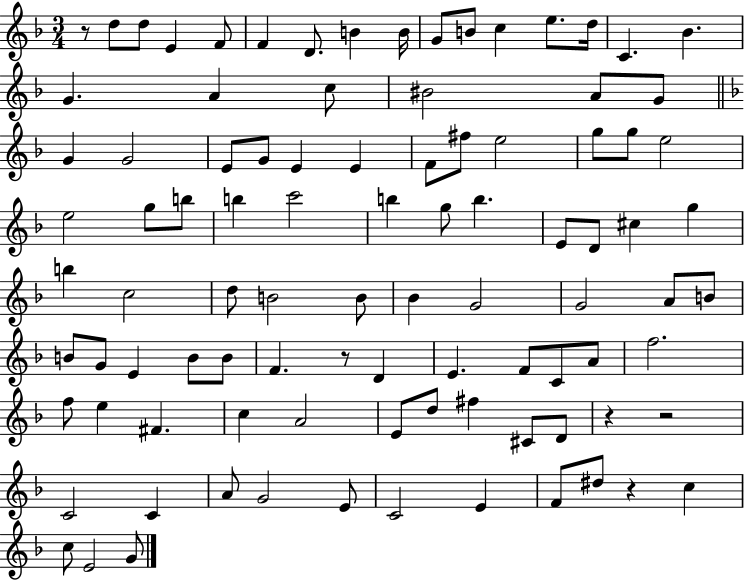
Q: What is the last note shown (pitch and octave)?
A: G4